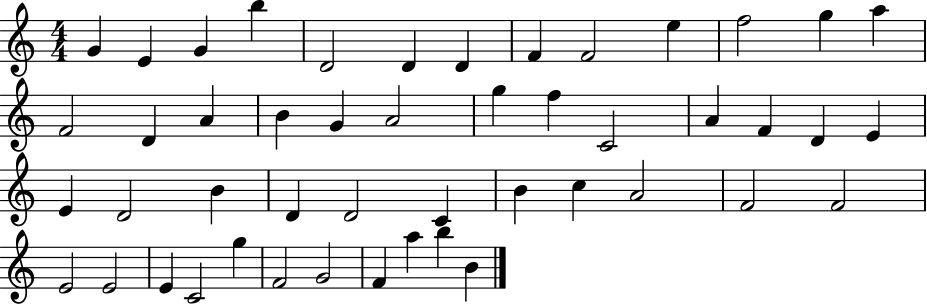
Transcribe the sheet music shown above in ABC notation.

X:1
T:
M:4/4
L:1/8
K:C
G2 E2 G2 b2 | D4 D2 D2 | F2 F4 e2 | f4 g2 a2 |
F4 D2 A2 | B2 G2 A4 | g2 f2 C4 | A2 F2 D2 E2 |
E2 D4 B2 | D2 D4 C2 | B2 c2 A4 | F4 F4 |
E4 E4 | E2 C4 g2 | F4 G4 | F2 a2 b2 B2 |]